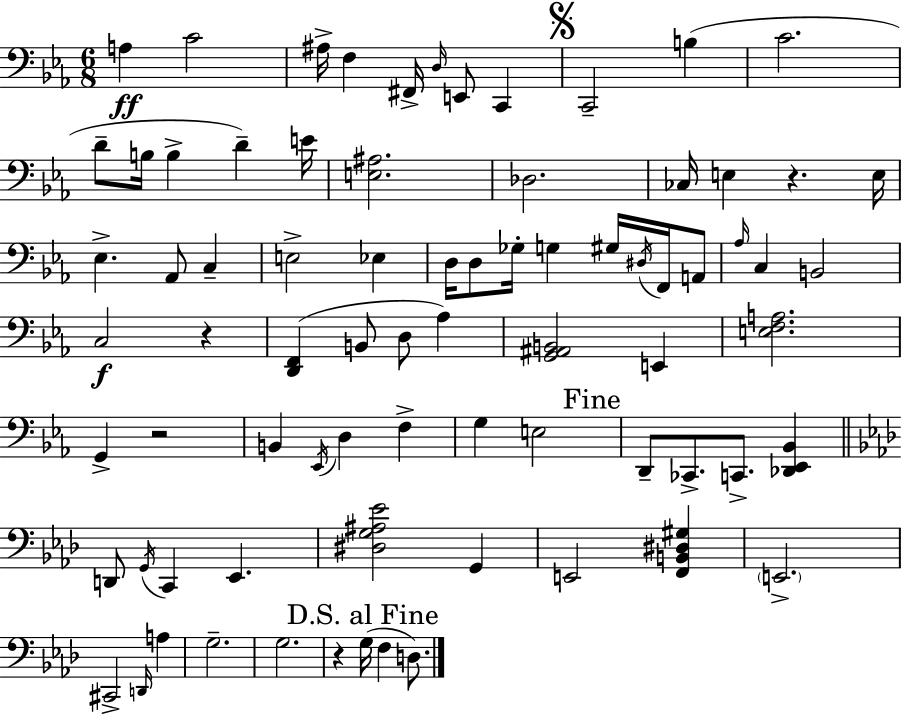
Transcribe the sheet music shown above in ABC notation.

X:1
T:
M:6/8
L:1/8
K:Cm clef=bass
!ff!=A,2 C4 | !accent!^A,/2 F,2 !accent!^F,,/2 {D,/2} =E,, C,,2 !segno!| !tenuto!C,,4 (=B,2 | C6 |
!tenuto!D =B,/2 !accent!=B,2 !tenuto!D2) =E/2 | [=E,^A,]6 | _D,6 | _C,/2 =E,2 z3 =E,/2 |
!accent!E,3 A,, !tenuto!C,2 | !accent!=E,4 _E,2 | D,/2 D, ._G,/2 =G,2 ^G,/2 {/^D,/2} F,,/2 =A,, | {A,/2} C,2 =B,,4 |
!f!C,4 z2 | ([D,,F,,]2 =B,, D, A,2) | [G,,^A,,=B,,]4 =E,,2 | [=E,F,=A,]6 |
!accent!G,,2 z4 | =B,,2 {/E,,/2} D,2 !accent!F,2 | G,2 =E,4 "^Fine"| !tenuto!D,, !accent!_C,,3/2 !accent!=C,,3/2 [_D,,E,,B,,]2 ||
K:Ab clef=bass
=D,, {/G,,/2} C,,2 E,,3 | [^D,G,^A,E]4 G,,2 | =E,,4 [F,,=B,,^D,^G,]2 | !accent!=E,,6 |
!accent!^C,,4 {=D,,/2} =A,2 | !tenuto!G,6 | G,6 | z2 (G,/2 F,2 =D,3/2) "^D.S. al Fine"|]